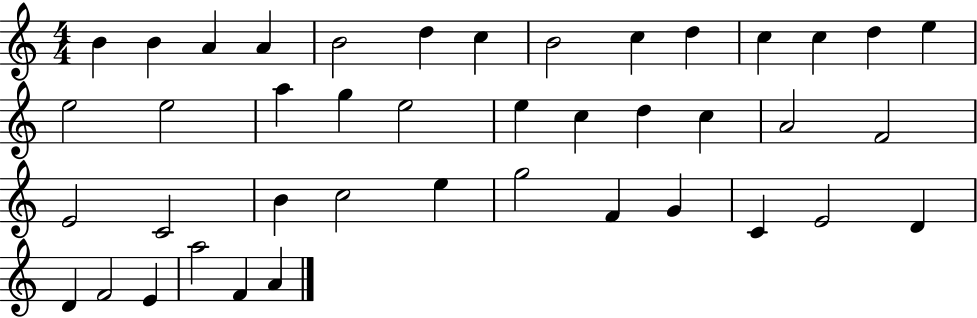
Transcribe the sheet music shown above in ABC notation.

X:1
T:
M:4/4
L:1/8
K:C
B2 B2 A2 A2 | B4 d2 c2 | B4 c2 d2 | c2 c2 d2 e2 |
e4 e4 | a2 g2 e4 | e2 c2 d2 c2 | A4 F4 |
E4 C4 | B2 c4 e2 | g4 F2 G2 | C2 E4 D2 |
D2 F4 E2 | a4 F2 A2 |]